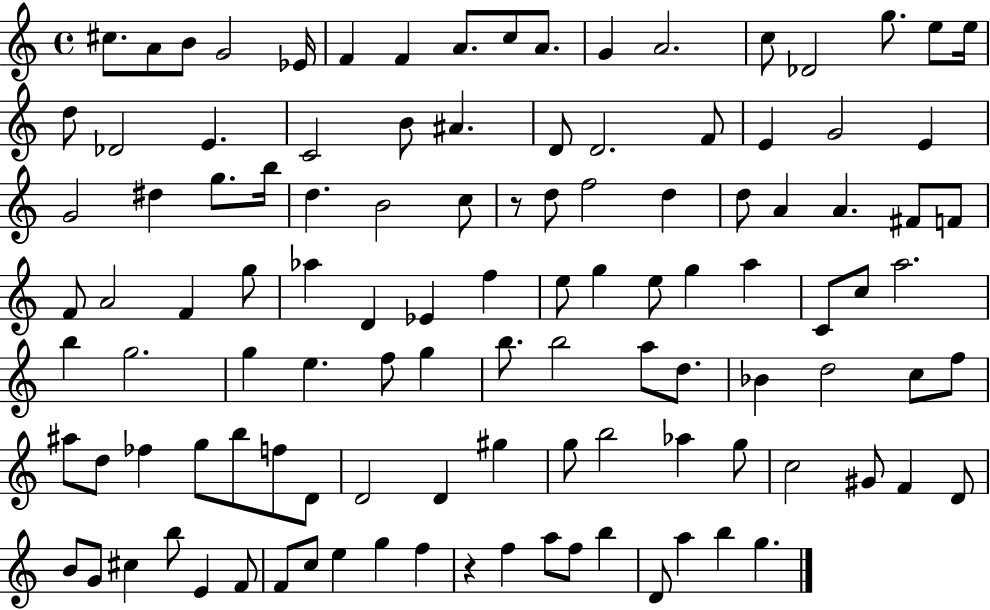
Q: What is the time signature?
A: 4/4